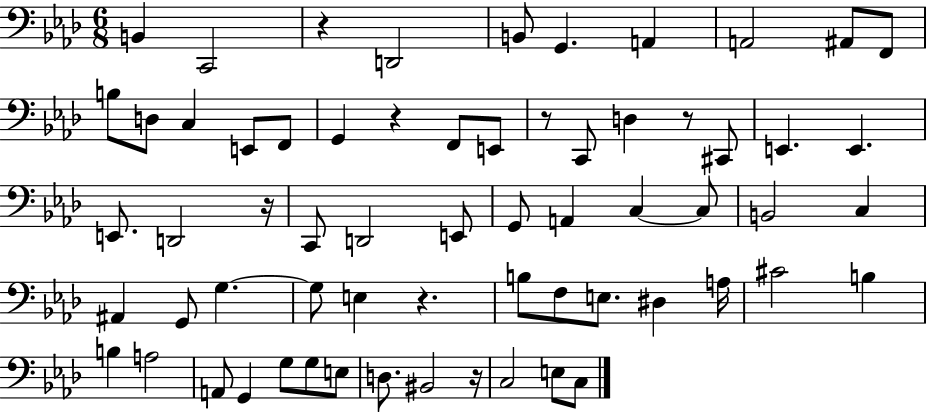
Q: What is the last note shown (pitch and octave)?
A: C3